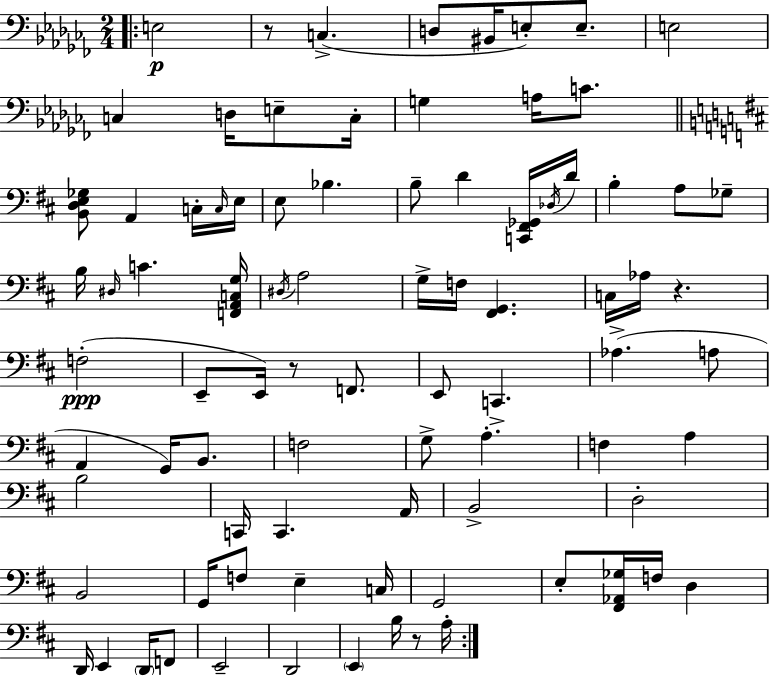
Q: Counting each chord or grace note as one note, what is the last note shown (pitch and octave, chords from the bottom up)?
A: A3